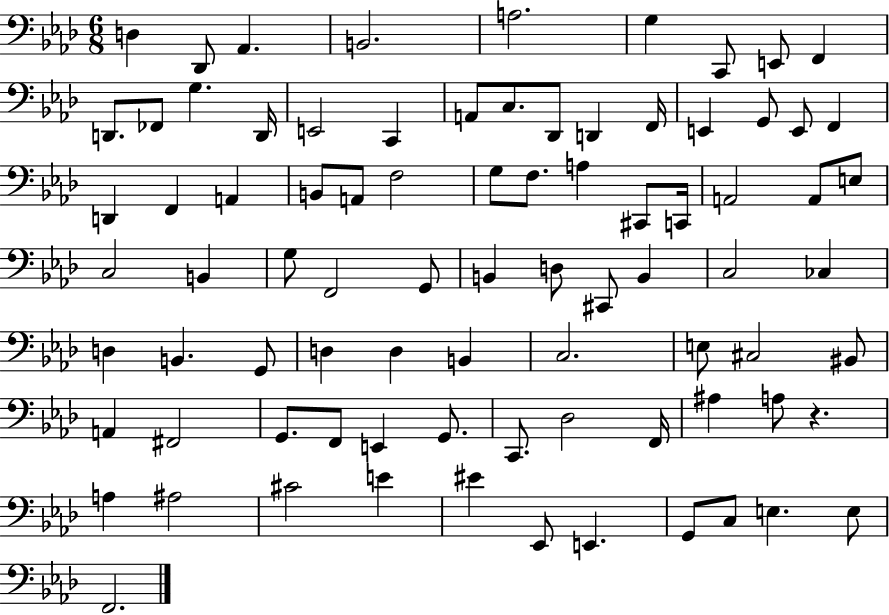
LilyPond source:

{
  \clef bass
  \numericTimeSignature
  \time 6/8
  \key aes \major
  d4 des,8 aes,4. | b,2. | a2. | g4 c,8 e,8 f,4 | \break d,8. fes,8 g4. d,16 | e,2 c,4 | a,8 c8. des,8 d,4 f,16 | e,4 g,8 e,8 f,4 | \break d,4 f,4 a,4 | b,8 a,8 f2 | g8 f8. a4 cis,8 c,16 | a,2 a,8 e8 | \break c2 b,4 | g8 f,2 g,8 | b,4 d8 cis,8 b,4 | c2 ces4 | \break d4 b,4. g,8 | d4 d4 b,4 | c2. | e8 cis2 bis,8 | \break a,4 fis,2 | g,8. f,8 e,4 g,8. | c,8. des2 f,16 | ais4 a8 r4. | \break a4 ais2 | cis'2 e'4 | eis'4 ees,8 e,4. | g,8 c8 e4. e8 | \break f,2. | \bar "|."
}